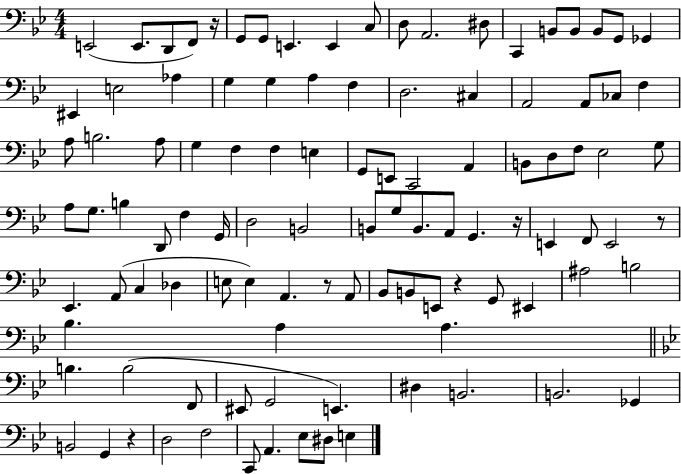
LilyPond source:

{
  \clef bass
  \numericTimeSignature
  \time 4/4
  \key bes \major
  e,2( e,8. d,8 f,8) r16 | g,8 g,8 e,4. e,4 c8 | d8 a,2. dis8 | c,4 b,8 b,8 b,8 g,8 ges,4 | \break eis,4 e2 aes4 | g4 g4 a4 f4 | d2. cis4 | a,2 a,8 ces8 f4 | \break a8 b2. a8 | g4 f4 f4 e4 | g,8 e,8 c,2 a,4 | b,8 d8 f8 ees2 g8 | \break a8 g8. b4 d,8 f4 g,16 | d2 b,2 | b,8 g8 b,8. a,8 g,4. r16 | e,4 f,8 e,2 r8 | \break ees,4. a,8( c4 des4 | e8 e4) a,4. r8 a,8 | bes,8 b,8 e,8 r4 g,8 eis,4 | ais2 b2 | \break bes4. a4 a4. | \bar "||" \break \key bes \major b4. b2( f,8 | eis,8 g,2 e,4.) | dis4 b,2. | b,2. ges,4 | \break b,2 g,4 r4 | d2 f2 | c,8 a,4. ees8 dis8 e4 | \bar "|."
}